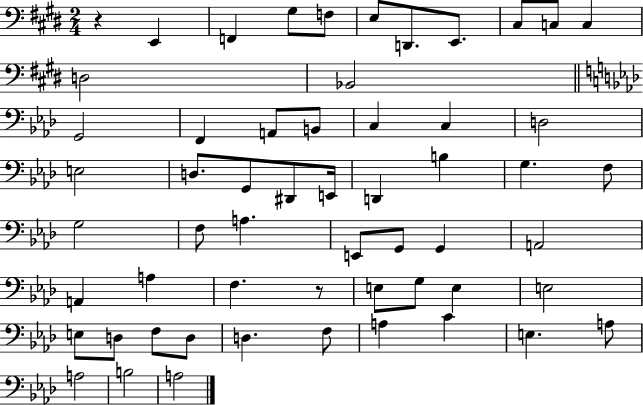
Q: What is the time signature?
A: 2/4